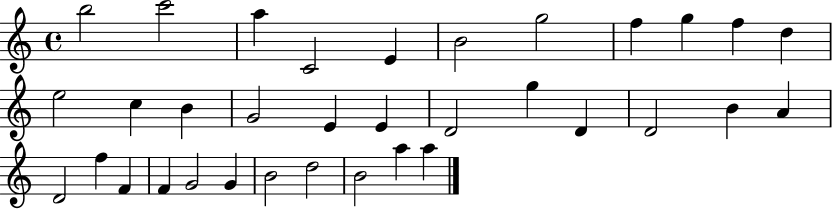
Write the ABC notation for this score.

X:1
T:
M:C
L:1/8
K:C
b4 c'4 | a2 C4 E2 | B4 g4 | f2 g2 f2 d2 |
e4 c2 B2 | G4 E2 E2 | D4 g2 D2 | D4 B2 A2 |
D4 f2 F2 | F2 G4 G2 | B4 d4 | B4 a2 a2 |]